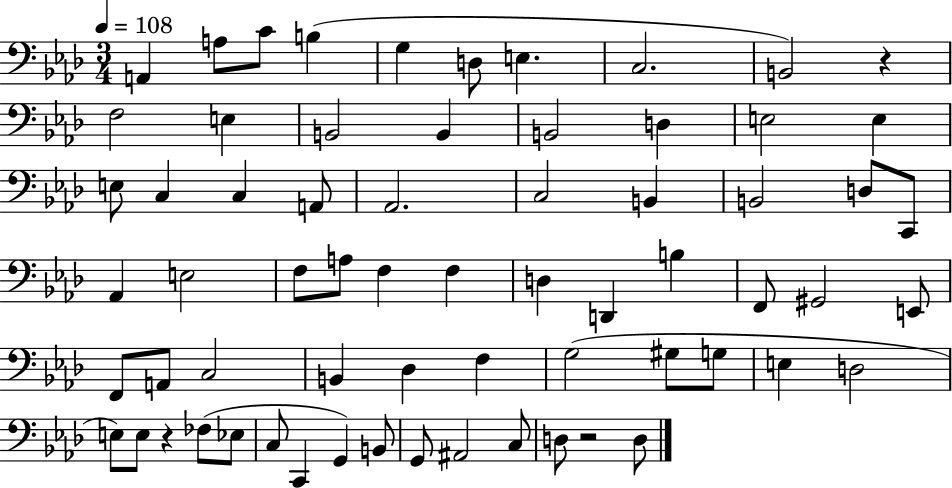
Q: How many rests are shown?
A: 3